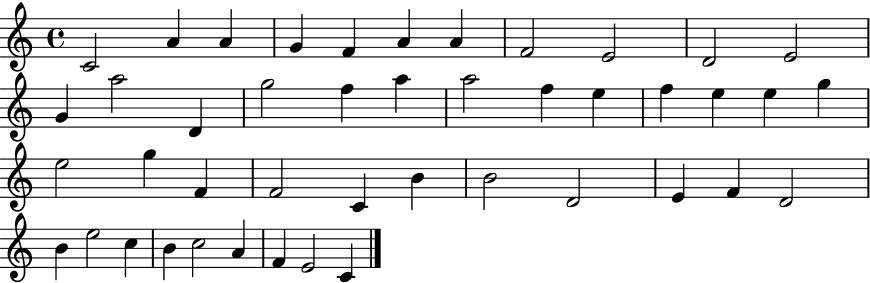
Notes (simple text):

C4/h A4/q A4/q G4/q F4/q A4/q A4/q F4/h E4/h D4/h E4/h G4/q A5/h D4/q G5/h F5/q A5/q A5/h F5/q E5/q F5/q E5/q E5/q G5/q E5/h G5/q F4/q F4/h C4/q B4/q B4/h D4/h E4/q F4/q D4/h B4/q E5/h C5/q B4/q C5/h A4/q F4/q E4/h C4/q